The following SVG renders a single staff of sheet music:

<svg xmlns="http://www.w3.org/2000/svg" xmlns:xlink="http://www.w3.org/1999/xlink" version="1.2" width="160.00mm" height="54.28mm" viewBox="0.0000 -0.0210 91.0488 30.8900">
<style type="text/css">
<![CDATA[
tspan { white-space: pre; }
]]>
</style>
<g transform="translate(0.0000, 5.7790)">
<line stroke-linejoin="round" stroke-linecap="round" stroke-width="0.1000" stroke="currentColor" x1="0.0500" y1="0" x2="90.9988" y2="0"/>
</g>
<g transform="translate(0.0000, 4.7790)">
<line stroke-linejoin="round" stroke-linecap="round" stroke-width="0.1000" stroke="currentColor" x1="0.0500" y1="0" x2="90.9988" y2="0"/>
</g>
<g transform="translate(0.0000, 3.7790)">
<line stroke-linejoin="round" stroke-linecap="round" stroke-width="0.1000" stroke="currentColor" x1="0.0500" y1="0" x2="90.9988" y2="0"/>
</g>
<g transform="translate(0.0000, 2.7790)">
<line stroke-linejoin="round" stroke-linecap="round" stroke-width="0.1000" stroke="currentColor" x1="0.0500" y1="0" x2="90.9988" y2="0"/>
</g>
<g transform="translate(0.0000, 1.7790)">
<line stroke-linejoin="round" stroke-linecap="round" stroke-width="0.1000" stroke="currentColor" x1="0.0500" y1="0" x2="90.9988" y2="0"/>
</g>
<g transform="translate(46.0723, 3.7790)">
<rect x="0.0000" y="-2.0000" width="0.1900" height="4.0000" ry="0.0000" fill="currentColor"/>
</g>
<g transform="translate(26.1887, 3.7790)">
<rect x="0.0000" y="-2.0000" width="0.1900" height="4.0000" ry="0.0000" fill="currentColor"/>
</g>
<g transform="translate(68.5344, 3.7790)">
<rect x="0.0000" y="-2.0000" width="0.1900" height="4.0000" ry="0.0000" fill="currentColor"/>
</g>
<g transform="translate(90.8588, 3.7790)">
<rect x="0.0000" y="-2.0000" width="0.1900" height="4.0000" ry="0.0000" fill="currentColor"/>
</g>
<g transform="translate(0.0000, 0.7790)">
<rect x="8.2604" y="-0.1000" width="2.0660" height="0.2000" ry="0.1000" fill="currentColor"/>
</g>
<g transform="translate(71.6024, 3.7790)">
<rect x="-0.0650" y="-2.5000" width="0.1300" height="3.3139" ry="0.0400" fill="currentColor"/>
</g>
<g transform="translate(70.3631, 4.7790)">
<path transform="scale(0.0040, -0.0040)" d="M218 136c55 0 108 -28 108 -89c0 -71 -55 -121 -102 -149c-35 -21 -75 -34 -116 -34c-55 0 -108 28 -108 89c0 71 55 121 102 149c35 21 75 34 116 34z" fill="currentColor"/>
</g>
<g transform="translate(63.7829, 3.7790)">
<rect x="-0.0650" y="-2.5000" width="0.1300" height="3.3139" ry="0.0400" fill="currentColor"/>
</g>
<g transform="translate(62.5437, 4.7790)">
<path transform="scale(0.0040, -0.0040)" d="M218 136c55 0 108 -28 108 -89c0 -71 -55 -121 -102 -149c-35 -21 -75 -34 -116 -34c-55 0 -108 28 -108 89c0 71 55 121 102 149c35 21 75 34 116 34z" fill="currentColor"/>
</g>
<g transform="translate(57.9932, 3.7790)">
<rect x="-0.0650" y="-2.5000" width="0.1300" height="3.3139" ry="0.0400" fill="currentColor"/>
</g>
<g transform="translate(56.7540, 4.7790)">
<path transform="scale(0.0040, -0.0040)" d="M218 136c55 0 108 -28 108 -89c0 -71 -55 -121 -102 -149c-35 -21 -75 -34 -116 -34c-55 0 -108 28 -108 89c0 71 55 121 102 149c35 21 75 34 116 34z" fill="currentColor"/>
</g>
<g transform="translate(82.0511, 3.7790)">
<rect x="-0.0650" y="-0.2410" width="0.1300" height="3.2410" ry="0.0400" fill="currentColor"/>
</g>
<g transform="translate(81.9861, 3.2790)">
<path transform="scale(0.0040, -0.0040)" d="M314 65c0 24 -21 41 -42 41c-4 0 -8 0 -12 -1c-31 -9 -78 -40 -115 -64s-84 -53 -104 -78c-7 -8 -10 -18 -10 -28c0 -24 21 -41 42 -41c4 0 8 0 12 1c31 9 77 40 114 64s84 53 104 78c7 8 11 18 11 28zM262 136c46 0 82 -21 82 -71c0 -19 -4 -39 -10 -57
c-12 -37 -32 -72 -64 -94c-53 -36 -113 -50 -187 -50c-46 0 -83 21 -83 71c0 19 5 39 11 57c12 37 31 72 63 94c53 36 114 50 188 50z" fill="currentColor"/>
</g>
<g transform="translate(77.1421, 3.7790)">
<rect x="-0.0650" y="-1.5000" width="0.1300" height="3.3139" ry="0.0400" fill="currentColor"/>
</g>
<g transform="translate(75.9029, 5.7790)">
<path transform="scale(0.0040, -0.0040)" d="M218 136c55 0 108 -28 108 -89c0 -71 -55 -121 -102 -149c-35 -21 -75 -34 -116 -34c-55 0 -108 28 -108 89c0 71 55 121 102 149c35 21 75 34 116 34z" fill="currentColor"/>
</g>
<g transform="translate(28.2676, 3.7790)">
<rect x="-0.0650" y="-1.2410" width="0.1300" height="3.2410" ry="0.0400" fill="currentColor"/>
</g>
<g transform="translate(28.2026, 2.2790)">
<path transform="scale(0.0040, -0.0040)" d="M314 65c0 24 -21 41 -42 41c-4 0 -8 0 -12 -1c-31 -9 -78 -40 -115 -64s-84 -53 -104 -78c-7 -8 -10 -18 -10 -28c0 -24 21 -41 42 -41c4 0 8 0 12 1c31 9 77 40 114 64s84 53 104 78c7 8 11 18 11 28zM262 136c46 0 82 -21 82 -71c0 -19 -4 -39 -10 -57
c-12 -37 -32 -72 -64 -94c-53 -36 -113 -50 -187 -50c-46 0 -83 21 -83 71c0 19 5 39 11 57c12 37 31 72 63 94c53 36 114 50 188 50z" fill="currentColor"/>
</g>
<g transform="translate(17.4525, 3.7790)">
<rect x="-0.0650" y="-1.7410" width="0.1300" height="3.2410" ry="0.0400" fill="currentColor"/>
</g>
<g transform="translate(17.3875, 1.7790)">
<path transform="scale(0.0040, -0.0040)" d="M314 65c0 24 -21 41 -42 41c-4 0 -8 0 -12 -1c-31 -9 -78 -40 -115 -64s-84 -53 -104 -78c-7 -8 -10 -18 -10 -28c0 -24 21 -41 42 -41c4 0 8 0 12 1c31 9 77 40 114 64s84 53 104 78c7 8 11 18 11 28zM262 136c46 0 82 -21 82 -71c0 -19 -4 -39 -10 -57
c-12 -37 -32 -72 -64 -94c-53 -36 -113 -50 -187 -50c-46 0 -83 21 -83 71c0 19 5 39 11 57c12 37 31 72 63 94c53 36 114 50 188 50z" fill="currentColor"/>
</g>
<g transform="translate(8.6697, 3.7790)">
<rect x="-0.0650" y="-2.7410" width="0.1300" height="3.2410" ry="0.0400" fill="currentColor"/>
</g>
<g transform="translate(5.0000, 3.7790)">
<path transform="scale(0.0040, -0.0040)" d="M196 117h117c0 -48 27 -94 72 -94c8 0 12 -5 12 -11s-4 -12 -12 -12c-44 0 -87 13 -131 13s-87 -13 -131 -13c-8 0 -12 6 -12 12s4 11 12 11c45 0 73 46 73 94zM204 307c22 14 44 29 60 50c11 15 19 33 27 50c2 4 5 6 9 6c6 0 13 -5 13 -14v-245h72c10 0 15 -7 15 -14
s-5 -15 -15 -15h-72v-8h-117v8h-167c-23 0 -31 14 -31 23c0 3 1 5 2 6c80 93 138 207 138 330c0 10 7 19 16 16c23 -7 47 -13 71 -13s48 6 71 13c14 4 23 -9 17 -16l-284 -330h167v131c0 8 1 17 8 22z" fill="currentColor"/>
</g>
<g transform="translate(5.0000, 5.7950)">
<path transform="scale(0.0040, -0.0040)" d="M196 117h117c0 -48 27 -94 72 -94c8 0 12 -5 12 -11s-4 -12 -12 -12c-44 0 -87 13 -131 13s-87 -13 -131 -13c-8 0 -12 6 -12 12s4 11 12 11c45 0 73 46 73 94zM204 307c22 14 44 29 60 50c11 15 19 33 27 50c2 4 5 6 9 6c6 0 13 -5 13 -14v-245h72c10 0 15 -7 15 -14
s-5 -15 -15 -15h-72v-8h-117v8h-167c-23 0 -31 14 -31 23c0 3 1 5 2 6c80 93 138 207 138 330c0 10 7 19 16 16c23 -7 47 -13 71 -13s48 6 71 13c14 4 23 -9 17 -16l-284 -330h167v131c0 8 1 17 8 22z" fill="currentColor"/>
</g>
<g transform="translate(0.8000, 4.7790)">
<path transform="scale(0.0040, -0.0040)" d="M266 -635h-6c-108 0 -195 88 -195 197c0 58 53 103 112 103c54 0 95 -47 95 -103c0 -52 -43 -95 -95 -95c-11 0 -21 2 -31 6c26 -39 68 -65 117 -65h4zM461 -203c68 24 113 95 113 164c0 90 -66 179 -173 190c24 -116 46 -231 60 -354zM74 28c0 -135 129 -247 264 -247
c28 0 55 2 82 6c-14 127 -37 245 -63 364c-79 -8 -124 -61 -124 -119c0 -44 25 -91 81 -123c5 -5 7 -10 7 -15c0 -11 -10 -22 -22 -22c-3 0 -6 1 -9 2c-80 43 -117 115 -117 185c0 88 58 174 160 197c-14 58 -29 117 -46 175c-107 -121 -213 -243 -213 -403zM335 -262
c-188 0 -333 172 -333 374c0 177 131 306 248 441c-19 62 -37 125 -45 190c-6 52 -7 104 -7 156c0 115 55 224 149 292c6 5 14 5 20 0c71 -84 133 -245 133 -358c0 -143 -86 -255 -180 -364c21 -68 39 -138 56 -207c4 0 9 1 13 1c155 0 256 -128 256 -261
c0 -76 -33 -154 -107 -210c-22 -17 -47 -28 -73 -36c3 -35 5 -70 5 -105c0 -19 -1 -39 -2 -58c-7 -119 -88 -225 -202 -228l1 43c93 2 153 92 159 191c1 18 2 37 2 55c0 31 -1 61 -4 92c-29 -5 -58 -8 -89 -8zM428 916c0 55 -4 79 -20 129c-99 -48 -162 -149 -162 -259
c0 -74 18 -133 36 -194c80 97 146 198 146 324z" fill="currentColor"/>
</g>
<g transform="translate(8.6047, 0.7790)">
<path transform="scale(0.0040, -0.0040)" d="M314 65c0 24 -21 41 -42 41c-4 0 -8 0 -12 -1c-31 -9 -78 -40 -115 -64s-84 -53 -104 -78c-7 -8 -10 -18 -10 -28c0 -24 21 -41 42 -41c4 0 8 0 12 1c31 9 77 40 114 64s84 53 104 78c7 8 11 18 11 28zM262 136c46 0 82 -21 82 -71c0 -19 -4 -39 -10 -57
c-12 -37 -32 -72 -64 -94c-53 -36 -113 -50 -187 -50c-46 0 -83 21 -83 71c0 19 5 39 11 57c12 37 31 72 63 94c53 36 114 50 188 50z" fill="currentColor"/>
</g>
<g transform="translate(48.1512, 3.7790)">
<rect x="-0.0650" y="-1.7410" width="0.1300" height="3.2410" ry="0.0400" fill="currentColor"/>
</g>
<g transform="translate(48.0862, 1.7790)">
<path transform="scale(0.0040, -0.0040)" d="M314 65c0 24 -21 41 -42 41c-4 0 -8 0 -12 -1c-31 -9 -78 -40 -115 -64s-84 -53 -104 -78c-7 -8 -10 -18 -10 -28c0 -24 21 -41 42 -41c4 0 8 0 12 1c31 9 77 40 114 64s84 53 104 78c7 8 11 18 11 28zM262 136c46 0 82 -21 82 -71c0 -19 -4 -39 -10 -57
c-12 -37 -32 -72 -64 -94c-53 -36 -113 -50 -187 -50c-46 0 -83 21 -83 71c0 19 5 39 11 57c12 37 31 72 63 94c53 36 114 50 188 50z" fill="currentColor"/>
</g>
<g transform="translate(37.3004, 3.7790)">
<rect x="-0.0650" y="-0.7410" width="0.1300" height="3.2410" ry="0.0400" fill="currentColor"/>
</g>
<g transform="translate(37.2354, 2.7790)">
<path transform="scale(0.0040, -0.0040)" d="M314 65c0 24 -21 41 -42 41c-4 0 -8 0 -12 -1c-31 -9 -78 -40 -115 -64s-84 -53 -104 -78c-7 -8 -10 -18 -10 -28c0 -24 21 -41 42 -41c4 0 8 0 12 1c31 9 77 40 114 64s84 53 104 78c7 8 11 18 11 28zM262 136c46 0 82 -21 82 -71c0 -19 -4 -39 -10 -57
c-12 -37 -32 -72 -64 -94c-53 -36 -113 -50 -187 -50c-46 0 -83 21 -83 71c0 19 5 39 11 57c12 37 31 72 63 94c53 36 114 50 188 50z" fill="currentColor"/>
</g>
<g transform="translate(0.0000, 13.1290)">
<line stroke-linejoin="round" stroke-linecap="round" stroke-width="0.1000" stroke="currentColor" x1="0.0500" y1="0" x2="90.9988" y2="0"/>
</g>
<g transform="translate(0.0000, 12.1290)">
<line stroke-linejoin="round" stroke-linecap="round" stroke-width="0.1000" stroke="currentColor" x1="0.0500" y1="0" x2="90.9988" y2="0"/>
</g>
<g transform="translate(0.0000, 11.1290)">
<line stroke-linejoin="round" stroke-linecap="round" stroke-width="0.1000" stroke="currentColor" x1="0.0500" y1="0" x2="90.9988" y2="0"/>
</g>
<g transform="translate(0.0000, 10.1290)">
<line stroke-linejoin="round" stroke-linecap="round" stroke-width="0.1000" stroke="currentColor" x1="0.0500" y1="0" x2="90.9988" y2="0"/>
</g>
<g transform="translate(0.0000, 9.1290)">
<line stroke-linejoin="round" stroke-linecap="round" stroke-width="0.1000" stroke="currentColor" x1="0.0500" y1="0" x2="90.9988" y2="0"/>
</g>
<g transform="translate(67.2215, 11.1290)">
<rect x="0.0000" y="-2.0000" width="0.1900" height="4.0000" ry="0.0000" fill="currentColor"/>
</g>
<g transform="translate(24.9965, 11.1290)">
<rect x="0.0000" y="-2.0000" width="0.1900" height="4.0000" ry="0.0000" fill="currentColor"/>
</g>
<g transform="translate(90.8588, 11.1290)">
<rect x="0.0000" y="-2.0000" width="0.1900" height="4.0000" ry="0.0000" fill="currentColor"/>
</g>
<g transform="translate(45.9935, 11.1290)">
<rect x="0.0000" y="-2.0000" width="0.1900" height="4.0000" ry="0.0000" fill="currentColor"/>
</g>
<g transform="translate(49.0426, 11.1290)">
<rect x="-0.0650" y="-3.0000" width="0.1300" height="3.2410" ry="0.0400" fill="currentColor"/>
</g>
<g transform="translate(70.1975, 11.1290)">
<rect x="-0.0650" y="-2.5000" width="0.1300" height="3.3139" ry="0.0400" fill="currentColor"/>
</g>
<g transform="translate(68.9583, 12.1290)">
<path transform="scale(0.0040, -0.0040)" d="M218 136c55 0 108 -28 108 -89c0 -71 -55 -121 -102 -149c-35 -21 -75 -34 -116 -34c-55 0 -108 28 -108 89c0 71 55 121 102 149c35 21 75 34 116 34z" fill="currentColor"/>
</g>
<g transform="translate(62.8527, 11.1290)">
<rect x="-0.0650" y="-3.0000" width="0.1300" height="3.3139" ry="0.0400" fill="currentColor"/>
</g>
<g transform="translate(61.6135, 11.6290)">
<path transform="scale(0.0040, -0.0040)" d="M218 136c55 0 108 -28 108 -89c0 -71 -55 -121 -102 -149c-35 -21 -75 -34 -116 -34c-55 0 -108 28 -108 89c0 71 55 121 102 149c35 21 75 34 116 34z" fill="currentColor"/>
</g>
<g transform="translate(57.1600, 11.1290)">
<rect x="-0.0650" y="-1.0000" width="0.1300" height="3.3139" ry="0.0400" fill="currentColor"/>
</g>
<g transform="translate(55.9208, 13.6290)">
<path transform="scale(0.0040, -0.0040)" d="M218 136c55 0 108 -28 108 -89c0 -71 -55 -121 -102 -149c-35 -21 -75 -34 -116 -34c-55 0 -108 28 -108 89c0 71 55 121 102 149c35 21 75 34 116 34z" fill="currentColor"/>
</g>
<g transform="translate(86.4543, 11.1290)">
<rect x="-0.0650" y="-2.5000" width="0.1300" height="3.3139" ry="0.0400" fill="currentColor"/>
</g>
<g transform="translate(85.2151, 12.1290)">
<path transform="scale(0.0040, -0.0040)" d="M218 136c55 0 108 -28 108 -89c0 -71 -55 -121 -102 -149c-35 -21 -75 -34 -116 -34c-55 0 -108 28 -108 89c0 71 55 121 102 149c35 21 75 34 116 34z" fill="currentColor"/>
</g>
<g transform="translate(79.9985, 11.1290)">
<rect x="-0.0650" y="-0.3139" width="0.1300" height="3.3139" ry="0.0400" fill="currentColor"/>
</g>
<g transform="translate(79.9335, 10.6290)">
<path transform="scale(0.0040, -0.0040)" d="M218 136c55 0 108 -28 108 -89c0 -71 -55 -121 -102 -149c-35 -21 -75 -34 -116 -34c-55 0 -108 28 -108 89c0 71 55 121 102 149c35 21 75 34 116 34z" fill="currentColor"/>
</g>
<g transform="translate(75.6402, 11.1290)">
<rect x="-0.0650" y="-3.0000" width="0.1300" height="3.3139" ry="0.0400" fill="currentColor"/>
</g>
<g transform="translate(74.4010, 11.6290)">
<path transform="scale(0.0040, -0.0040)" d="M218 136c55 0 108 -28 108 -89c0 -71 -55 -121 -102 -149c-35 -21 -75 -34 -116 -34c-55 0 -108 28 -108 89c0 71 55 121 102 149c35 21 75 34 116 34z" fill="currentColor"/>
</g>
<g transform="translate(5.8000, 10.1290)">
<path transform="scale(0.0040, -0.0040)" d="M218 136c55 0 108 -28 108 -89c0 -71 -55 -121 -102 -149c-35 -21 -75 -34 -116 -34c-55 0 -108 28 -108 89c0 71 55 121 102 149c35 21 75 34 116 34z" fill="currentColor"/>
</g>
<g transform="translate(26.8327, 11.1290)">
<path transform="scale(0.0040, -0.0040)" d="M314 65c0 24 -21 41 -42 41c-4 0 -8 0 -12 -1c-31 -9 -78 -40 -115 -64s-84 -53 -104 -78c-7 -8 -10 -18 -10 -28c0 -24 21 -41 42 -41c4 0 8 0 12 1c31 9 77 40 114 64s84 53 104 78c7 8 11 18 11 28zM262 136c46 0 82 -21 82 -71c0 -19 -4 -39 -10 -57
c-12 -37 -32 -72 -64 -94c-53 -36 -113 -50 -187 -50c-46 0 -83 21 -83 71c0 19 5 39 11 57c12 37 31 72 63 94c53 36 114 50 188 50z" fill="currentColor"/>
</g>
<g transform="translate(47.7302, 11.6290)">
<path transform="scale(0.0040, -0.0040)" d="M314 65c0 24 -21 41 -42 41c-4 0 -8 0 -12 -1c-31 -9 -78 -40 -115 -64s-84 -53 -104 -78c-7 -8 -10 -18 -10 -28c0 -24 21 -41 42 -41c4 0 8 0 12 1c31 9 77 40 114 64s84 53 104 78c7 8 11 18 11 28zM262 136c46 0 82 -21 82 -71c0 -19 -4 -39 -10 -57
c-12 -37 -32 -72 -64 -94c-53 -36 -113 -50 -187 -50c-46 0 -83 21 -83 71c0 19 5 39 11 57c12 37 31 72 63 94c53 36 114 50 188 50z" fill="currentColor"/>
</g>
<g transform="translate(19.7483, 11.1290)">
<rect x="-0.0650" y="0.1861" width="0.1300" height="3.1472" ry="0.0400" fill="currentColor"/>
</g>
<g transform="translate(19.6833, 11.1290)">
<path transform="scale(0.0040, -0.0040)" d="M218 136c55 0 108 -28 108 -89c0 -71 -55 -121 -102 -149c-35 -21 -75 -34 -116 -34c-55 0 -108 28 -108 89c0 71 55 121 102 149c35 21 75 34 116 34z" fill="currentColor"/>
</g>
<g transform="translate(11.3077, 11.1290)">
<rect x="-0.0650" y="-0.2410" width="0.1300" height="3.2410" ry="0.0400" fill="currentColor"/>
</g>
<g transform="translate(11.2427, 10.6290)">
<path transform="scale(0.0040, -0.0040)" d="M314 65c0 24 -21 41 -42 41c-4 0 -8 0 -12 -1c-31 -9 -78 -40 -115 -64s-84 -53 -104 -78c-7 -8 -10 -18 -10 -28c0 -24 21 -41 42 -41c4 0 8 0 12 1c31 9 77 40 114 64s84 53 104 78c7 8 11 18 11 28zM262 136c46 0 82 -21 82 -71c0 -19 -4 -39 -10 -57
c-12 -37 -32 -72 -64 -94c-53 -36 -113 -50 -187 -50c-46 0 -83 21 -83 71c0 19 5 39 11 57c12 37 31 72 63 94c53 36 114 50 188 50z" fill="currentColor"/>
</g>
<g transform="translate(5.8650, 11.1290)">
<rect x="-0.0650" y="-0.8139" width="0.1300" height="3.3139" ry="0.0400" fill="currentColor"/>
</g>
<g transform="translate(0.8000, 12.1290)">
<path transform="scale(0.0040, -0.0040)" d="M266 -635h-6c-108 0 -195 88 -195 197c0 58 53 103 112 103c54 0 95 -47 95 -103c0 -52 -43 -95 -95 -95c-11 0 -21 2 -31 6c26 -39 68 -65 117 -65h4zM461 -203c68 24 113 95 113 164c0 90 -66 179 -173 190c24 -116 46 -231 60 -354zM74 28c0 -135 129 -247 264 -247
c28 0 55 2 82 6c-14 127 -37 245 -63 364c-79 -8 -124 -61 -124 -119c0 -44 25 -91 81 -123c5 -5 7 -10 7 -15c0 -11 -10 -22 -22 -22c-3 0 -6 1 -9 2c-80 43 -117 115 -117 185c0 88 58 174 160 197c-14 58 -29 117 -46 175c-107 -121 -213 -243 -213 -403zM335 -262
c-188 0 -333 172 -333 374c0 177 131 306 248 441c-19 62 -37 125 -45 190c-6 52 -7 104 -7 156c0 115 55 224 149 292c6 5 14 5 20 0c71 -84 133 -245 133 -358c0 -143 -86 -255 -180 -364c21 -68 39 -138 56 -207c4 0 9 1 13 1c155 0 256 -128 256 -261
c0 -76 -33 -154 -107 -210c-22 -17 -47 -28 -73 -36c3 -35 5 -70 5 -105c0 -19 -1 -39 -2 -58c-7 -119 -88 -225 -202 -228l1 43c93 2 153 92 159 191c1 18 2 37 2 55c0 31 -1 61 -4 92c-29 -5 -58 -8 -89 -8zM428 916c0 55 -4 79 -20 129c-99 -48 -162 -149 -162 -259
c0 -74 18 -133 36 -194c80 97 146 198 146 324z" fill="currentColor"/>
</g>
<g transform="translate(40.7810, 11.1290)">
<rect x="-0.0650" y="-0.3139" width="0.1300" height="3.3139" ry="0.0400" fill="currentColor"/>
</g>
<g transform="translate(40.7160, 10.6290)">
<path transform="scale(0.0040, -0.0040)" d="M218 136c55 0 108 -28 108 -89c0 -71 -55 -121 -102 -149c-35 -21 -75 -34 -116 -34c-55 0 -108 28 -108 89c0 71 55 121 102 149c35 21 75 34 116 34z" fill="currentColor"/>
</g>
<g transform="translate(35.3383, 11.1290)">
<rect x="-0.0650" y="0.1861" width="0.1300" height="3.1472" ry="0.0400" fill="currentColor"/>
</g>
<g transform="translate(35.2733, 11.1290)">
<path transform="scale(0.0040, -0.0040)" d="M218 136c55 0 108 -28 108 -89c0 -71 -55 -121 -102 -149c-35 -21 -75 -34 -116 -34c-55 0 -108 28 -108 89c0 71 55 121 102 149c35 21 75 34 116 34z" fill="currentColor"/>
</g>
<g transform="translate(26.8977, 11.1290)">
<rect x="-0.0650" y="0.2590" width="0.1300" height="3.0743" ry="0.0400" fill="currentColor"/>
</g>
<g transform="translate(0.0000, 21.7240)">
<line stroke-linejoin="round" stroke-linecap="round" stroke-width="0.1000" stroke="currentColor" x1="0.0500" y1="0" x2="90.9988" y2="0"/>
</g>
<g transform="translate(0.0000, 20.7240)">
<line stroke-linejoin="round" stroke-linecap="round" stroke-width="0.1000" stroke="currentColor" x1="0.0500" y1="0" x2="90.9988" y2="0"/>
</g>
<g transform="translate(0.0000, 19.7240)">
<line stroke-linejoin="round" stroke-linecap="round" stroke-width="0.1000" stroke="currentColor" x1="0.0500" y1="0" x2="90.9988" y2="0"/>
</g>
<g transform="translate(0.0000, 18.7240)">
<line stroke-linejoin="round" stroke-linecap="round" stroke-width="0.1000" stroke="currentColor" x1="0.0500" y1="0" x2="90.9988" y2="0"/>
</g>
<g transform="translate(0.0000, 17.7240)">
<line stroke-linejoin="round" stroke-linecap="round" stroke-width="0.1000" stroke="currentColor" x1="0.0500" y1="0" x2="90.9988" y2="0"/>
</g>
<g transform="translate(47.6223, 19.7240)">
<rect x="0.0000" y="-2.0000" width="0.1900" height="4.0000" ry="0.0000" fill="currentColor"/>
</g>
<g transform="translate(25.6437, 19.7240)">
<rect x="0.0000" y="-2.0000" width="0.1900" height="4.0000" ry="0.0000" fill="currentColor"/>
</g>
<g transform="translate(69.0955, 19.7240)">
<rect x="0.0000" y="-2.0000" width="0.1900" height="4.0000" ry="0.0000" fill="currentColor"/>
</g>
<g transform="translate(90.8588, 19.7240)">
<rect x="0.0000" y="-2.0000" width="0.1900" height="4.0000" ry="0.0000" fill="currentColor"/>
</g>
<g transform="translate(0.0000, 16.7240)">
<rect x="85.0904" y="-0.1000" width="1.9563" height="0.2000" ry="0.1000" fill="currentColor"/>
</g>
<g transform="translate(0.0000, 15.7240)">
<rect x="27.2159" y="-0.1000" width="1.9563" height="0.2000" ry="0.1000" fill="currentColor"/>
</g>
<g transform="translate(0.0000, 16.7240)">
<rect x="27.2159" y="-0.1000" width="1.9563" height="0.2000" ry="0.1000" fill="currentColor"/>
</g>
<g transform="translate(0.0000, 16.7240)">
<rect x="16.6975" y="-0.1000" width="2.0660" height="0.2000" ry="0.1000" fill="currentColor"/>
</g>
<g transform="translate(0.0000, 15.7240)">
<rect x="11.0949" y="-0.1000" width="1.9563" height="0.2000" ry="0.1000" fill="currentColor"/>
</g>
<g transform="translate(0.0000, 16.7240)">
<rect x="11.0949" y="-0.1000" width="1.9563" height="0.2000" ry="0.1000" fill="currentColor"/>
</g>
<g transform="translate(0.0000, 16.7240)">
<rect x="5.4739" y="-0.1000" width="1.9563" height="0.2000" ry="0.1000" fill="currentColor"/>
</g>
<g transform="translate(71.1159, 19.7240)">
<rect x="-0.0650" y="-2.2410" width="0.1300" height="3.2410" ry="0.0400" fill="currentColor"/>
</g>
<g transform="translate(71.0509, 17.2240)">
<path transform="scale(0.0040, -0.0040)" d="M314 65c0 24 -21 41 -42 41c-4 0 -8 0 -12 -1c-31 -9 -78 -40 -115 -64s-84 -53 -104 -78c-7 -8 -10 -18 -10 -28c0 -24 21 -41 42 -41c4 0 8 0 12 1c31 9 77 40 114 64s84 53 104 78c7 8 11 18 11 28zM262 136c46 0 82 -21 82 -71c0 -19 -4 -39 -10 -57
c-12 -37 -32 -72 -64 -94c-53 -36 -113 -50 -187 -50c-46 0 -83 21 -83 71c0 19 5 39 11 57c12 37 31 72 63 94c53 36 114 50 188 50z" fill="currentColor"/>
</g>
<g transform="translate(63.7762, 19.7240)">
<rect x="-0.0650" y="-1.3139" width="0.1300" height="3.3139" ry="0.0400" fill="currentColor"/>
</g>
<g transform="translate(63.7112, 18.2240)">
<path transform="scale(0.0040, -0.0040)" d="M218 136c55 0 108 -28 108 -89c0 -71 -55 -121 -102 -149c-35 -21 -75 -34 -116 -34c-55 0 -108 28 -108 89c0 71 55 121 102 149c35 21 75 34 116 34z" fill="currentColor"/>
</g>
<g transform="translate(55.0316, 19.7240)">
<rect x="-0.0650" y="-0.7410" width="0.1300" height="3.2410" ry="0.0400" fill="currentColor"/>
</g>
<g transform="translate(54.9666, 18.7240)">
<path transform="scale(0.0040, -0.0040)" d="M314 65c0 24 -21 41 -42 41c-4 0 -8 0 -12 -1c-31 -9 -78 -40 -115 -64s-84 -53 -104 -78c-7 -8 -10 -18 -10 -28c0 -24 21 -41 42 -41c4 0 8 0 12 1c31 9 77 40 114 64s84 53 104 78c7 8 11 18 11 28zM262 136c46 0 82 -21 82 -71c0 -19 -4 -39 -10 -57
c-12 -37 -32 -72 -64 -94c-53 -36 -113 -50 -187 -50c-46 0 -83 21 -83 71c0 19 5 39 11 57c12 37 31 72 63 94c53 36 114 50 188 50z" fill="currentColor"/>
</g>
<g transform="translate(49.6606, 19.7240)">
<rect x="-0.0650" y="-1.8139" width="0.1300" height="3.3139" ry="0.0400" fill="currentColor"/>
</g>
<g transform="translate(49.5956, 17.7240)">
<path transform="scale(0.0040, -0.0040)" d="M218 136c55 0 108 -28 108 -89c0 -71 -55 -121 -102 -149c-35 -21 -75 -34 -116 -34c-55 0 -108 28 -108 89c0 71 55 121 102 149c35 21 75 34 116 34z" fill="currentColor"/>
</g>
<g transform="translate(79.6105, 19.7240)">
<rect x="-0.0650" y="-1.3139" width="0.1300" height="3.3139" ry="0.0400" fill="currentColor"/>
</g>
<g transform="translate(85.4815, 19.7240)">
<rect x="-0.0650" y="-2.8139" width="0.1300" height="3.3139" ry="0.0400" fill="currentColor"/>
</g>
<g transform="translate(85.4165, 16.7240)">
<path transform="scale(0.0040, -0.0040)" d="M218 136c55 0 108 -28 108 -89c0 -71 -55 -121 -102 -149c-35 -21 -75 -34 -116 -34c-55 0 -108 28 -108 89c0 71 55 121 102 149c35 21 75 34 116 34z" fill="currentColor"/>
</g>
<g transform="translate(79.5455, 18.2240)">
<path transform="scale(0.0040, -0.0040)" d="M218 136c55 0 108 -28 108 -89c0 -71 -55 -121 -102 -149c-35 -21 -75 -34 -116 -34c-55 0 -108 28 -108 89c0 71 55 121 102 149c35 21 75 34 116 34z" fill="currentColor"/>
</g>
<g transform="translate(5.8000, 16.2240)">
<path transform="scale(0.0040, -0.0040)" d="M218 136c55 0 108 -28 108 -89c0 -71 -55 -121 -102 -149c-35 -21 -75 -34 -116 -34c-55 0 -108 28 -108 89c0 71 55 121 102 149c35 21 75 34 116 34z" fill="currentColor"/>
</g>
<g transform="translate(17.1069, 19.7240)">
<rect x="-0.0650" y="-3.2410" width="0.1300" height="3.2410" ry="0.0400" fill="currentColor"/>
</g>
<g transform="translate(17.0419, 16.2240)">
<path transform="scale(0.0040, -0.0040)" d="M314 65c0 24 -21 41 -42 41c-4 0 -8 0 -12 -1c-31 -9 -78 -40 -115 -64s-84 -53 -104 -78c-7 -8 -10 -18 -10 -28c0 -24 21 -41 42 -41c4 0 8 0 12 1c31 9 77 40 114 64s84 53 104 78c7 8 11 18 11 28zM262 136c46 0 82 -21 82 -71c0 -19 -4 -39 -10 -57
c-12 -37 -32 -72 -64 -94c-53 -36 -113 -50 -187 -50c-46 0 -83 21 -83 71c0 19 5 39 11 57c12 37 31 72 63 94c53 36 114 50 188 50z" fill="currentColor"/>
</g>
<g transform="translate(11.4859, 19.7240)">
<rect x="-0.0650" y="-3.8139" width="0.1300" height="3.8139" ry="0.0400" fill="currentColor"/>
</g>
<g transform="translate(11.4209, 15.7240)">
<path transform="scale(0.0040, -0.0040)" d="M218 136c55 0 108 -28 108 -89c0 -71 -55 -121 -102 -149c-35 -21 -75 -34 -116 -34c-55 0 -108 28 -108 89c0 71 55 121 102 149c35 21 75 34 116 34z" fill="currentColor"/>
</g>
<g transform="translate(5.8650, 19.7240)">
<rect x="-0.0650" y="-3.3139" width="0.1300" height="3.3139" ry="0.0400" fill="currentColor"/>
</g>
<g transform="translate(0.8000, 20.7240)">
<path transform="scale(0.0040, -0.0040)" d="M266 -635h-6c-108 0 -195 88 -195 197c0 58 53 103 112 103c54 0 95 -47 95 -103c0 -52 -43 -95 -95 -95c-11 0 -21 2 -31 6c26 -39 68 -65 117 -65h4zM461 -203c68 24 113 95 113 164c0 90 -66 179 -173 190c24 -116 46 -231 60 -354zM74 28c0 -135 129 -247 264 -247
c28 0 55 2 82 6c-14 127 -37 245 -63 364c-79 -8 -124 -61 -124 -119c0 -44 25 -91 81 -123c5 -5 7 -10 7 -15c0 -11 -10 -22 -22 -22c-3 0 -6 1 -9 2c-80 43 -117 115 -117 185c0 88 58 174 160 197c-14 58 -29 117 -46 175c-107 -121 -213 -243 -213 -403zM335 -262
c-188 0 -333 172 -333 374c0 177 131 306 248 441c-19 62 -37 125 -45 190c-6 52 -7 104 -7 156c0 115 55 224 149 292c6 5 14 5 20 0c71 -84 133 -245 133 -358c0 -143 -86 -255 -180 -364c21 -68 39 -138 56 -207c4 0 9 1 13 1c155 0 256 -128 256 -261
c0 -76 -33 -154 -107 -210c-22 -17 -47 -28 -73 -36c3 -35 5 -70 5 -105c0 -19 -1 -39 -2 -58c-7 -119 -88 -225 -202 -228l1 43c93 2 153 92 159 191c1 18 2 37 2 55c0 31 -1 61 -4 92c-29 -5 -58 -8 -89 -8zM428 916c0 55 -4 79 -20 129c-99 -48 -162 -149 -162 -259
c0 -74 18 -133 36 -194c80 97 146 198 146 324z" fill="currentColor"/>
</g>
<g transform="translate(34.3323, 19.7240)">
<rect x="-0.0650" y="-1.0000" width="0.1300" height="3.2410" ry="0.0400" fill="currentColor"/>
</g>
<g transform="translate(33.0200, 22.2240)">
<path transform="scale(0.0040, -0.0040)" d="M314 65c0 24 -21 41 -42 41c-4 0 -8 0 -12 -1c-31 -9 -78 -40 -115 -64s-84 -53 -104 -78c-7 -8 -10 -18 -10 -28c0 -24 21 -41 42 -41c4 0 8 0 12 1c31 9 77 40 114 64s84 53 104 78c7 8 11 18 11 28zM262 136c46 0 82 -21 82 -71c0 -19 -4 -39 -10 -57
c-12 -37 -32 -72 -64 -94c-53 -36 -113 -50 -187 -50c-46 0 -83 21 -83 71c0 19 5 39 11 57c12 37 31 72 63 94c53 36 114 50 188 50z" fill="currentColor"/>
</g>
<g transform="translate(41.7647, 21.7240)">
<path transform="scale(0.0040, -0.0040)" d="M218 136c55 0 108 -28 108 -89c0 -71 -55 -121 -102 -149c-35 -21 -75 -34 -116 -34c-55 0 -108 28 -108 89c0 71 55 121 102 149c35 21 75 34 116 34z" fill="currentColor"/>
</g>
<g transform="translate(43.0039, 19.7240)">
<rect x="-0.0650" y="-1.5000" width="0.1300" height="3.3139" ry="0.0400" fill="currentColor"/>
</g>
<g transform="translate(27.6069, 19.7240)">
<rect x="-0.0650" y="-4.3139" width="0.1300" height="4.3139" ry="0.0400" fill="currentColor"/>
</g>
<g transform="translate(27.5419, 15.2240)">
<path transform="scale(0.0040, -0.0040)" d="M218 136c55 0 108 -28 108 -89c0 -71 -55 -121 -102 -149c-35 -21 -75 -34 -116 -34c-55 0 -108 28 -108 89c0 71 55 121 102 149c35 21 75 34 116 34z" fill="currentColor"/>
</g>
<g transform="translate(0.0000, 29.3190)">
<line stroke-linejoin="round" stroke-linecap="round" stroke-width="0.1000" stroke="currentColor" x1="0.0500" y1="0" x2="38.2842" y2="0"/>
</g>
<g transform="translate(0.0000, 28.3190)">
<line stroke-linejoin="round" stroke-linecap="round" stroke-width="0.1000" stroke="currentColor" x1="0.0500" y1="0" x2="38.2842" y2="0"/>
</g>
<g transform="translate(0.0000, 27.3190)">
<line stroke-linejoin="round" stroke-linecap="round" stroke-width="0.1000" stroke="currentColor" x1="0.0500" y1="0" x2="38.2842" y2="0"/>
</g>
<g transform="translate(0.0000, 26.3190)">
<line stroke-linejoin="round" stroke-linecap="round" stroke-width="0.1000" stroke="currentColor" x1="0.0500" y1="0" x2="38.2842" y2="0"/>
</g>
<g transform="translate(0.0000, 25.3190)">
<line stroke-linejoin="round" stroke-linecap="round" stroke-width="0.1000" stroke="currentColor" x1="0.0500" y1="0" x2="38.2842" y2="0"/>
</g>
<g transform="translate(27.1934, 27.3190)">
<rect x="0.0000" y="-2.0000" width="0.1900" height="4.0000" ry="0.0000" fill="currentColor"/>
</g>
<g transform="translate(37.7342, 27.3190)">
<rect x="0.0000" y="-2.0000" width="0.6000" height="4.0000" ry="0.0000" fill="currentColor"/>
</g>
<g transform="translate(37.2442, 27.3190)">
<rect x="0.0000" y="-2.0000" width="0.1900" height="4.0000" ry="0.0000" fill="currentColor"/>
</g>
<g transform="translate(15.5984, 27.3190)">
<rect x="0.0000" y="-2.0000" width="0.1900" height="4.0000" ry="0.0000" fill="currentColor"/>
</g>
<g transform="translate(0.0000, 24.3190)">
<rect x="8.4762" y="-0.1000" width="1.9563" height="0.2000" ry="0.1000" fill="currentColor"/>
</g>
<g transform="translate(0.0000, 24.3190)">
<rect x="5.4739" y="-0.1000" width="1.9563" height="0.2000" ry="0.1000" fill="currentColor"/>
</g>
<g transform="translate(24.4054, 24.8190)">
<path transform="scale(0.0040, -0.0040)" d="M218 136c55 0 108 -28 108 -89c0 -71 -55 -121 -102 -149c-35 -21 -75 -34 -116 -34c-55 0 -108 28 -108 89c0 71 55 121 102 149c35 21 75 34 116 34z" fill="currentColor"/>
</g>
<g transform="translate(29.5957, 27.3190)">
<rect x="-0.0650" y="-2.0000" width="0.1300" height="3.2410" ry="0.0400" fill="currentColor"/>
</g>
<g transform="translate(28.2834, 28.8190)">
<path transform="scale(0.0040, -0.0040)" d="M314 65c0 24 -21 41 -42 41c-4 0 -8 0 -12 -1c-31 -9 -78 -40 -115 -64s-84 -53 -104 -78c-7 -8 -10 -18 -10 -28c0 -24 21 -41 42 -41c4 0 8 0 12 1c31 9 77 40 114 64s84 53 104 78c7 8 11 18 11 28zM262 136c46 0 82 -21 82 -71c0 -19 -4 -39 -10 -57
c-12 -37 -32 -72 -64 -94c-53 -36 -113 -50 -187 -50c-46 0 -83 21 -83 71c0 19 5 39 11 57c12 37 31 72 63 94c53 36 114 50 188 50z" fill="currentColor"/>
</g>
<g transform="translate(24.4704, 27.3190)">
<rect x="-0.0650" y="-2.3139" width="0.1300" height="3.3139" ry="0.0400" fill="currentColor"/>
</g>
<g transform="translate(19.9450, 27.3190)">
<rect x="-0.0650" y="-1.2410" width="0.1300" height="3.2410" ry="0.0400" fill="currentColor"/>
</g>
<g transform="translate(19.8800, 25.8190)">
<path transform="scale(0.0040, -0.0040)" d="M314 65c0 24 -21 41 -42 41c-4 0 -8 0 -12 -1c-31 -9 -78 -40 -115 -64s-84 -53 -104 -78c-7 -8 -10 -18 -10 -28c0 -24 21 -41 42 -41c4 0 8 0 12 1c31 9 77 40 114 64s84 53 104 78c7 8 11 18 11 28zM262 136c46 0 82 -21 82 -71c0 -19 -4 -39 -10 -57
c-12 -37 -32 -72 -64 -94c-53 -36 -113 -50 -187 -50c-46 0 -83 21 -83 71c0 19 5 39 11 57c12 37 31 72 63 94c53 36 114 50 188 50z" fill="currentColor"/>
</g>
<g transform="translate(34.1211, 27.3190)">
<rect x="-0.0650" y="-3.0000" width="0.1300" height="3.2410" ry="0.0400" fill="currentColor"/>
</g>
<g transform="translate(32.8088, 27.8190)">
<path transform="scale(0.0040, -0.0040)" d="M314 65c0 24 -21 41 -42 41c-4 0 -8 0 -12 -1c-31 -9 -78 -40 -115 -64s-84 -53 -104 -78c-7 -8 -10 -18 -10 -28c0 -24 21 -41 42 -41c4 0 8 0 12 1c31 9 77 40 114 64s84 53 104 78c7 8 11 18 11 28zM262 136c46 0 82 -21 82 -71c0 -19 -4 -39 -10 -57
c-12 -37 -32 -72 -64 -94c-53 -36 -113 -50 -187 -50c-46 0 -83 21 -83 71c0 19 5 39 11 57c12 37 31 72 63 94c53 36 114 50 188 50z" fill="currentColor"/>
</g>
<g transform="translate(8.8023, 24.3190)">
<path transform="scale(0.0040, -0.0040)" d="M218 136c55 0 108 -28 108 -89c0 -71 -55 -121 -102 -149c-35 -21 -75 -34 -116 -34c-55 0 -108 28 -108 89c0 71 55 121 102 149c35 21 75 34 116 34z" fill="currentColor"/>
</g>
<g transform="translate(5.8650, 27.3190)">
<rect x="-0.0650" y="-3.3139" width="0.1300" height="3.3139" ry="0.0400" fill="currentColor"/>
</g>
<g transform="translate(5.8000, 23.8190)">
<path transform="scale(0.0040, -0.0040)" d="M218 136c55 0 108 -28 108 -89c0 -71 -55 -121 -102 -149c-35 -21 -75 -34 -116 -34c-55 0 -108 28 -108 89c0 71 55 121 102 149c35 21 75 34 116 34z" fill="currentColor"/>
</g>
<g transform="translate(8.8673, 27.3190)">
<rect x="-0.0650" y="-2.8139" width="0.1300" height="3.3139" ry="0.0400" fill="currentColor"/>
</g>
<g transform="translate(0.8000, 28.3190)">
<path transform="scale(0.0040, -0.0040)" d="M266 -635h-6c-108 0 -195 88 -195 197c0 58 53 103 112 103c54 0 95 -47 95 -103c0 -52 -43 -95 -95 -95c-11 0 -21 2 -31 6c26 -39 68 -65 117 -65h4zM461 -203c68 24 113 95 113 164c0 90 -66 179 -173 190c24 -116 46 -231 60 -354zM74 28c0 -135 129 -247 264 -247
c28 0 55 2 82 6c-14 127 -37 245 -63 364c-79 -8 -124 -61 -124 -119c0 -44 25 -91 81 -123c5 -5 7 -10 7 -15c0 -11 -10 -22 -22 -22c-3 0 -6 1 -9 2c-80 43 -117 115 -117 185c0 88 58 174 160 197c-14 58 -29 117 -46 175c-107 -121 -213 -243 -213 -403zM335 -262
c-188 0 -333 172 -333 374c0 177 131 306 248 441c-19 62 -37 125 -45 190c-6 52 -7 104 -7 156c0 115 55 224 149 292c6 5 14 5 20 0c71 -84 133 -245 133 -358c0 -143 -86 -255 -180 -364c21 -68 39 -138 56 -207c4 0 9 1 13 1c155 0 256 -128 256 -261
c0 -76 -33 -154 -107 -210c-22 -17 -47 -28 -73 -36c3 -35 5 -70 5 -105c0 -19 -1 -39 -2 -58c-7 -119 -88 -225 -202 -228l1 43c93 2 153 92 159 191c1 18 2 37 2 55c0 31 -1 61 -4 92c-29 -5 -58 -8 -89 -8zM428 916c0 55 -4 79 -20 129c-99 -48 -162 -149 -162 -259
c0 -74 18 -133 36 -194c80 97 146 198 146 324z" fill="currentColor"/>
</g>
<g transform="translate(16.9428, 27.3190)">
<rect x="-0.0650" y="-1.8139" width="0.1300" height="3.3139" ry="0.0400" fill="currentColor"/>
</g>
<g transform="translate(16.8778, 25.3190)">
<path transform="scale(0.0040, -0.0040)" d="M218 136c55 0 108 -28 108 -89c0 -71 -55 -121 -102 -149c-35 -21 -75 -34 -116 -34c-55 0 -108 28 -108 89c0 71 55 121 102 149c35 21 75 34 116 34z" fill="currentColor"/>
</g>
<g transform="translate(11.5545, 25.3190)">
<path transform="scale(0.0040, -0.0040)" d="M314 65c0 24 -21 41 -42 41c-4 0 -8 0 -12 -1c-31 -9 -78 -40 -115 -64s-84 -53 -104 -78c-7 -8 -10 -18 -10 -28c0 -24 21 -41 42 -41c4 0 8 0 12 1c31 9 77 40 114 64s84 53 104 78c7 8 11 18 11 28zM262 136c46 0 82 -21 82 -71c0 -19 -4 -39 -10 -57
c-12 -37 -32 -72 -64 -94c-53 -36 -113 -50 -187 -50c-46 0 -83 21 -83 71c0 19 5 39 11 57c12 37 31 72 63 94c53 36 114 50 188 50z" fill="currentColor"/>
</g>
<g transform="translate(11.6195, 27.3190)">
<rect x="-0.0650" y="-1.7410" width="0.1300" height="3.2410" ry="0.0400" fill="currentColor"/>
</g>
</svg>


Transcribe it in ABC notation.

X:1
T:
M:4/4
L:1/8
K:C
a4 f4 | e4 d4 | f4 G2 G2 | G2 E2 c4 |
d2 c4 B2 | B4 B2 c2 | A4 D2 A2 | G2 A2 c2 G2 |
b2 c'2 b4 | d'2 D4 E2 | f2 d4 e2 | g4 e2 a2 |
b2 a2 f4 | f2 e4 g2 | F4 A4 |]